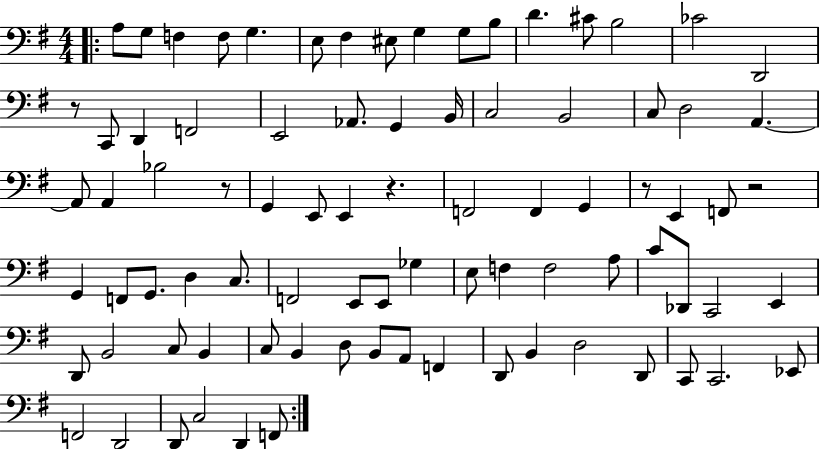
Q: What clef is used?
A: bass